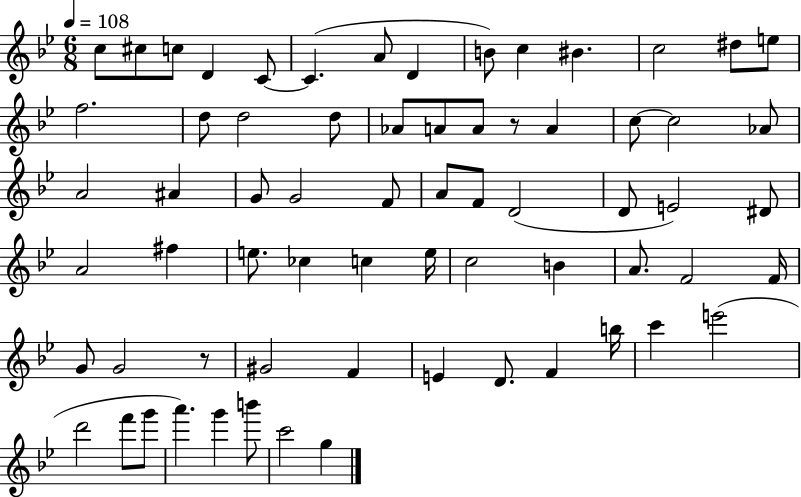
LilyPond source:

{
  \clef treble
  \numericTimeSignature
  \time 6/8
  \key bes \major
  \tempo 4 = 108
  c''8 cis''8 c''8 d'4 c'8~ | c'4.( a'8 d'4 | b'8) c''4 bis'4. | c''2 dis''8 e''8 | \break f''2. | d''8 d''2 d''8 | aes'8 a'8 a'8 r8 a'4 | c''8~ c''2 aes'8 | \break a'2 ais'4 | g'8 g'2 f'8 | a'8 f'8 d'2( | d'8 e'2) dis'8 | \break a'2 fis''4 | e''8. ces''4 c''4 e''16 | c''2 b'4 | a'8. f'2 f'16 | \break g'8 g'2 r8 | gis'2 f'4 | e'4 d'8. f'4 b''16 | c'''4 e'''2( | \break d'''2 f'''8 g'''8 | a'''4.) g'''4 b'''8 | c'''2 g''4 | \bar "|."
}